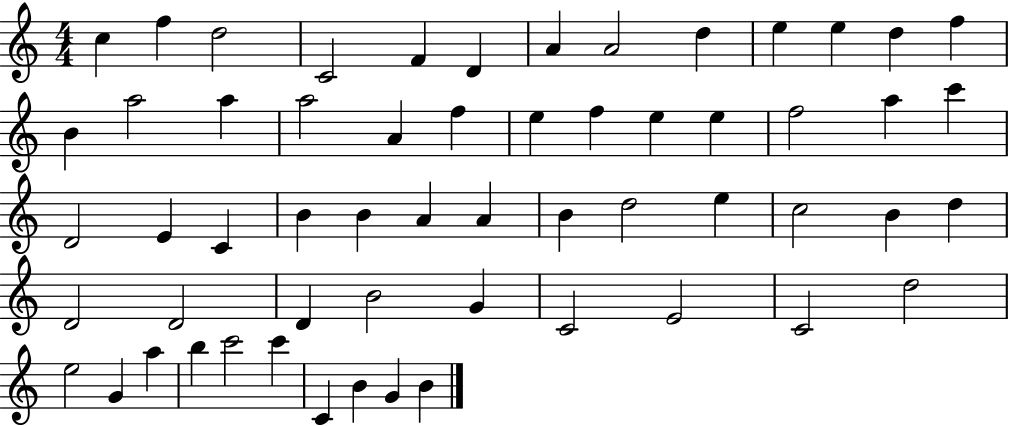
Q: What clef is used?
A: treble